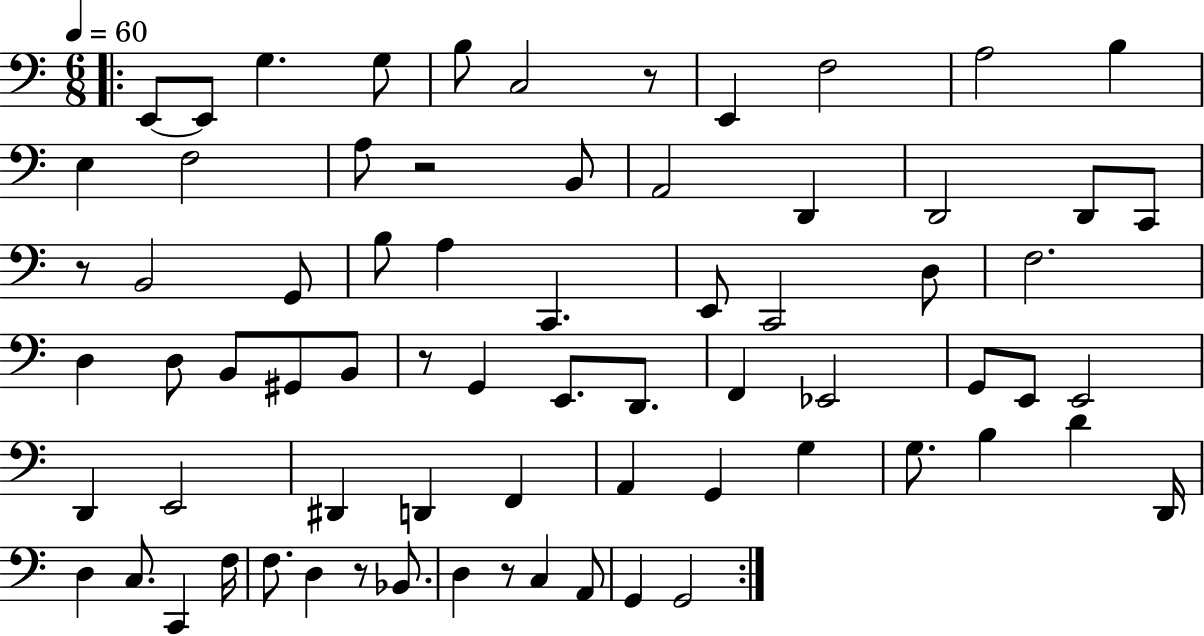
{
  \clef bass
  \numericTimeSignature
  \time 6/8
  \key c \major
  \tempo 4 = 60
  \repeat volta 2 { \bar ".|:" e,8~ e,8 g4. g8 | b8 c2 r8 | e,4 f2 | a2 b4 | \break e4 f2 | a8 r2 b,8 | a,2 d,4 | d,2 d,8 c,8 | \break r8 b,2 g,8 | b8 a4 c,4. | e,8 c,2 d8 | f2. | \break d4 d8 b,8 gis,8 b,8 | r8 g,4 e,8. d,8. | f,4 ees,2 | g,8 e,8 e,2 | \break d,4 e,2 | dis,4 d,4 f,4 | a,4 g,4 g4 | g8. b4 d'4 d,16 | \break d4 c8. c,4 f16 | f8. d4 r8 bes,8. | d4 r8 c4 a,8 | g,4 g,2 | \break }
}